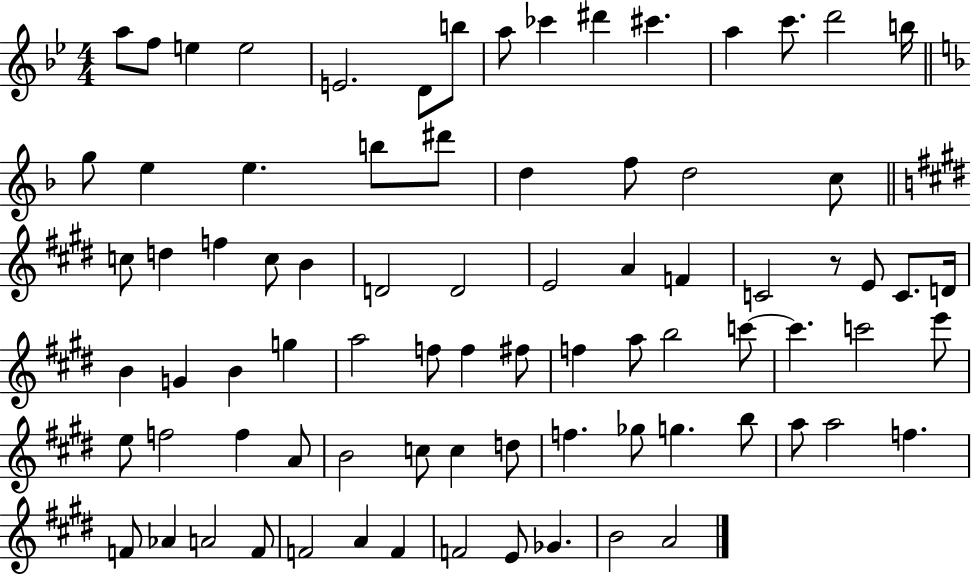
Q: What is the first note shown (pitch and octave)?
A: A5